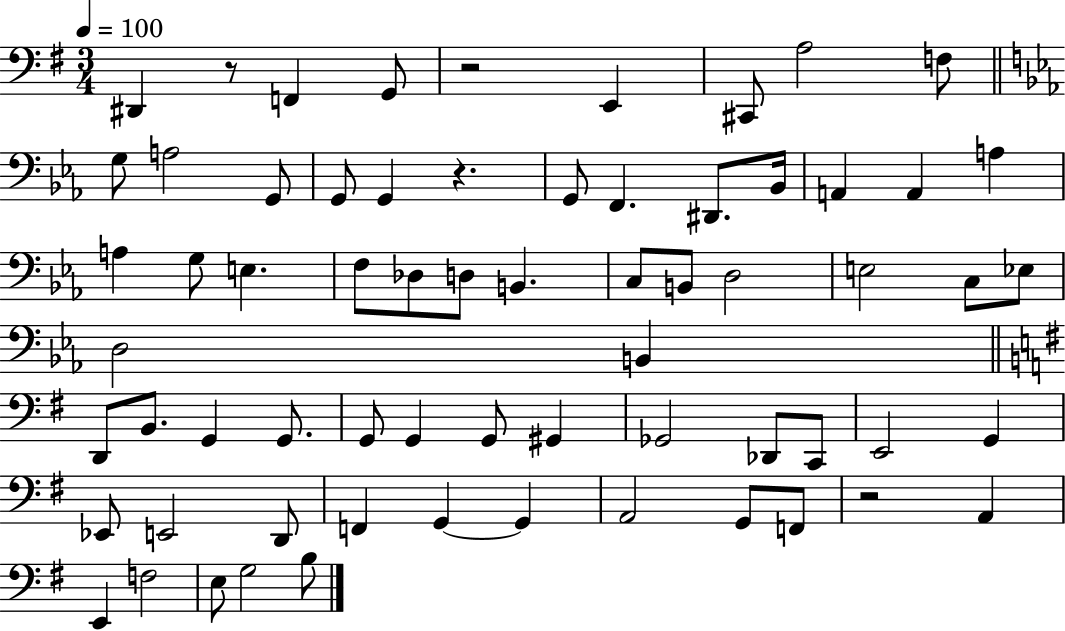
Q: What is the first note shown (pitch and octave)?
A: D#2